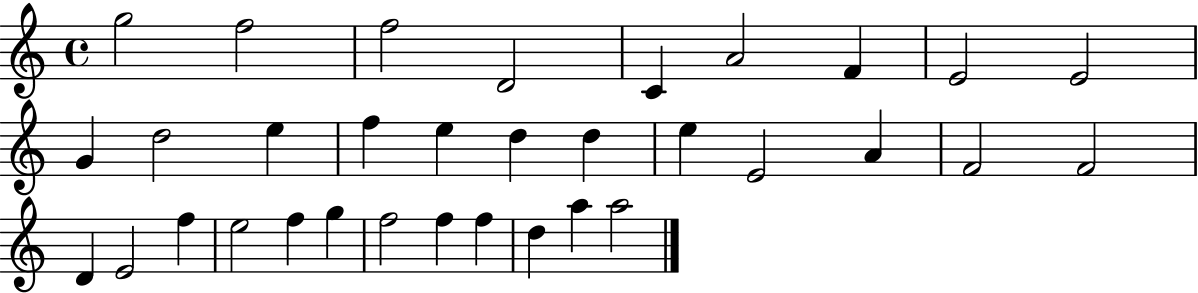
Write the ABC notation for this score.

X:1
T:
M:C
L:1/8
K:C
g4 f4 | f4 D4 | C2 A4 F2 | E4 E4 |
G2 d4 e2 | f2 e2 d2 d2 | e2 E4 A2 | F4 F4 |
D2 E4 f2 | e4 f2 g2 | f4 f2 f2 | d2 a2 a4 |]